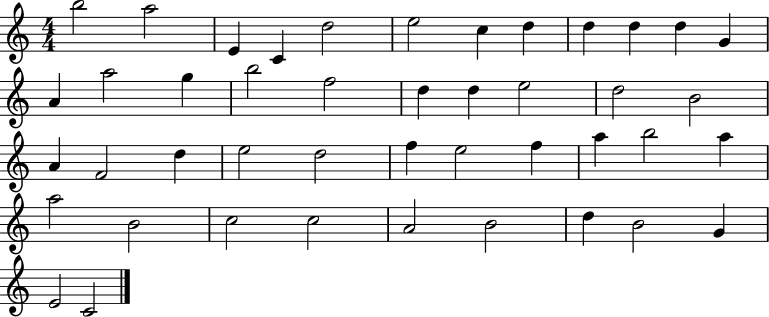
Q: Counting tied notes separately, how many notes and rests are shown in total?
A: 44